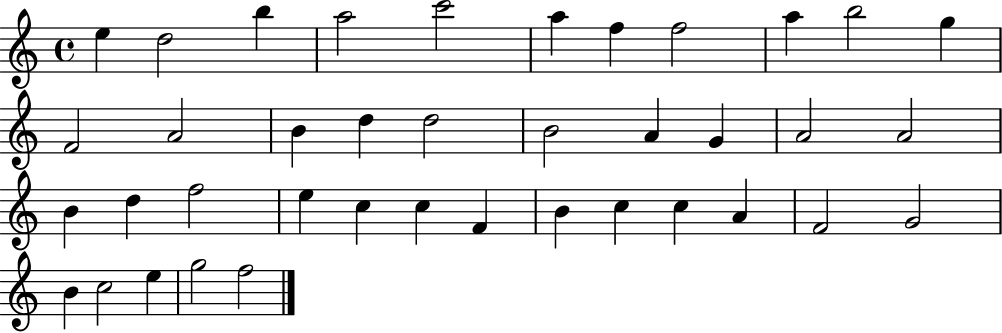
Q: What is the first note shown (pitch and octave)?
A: E5